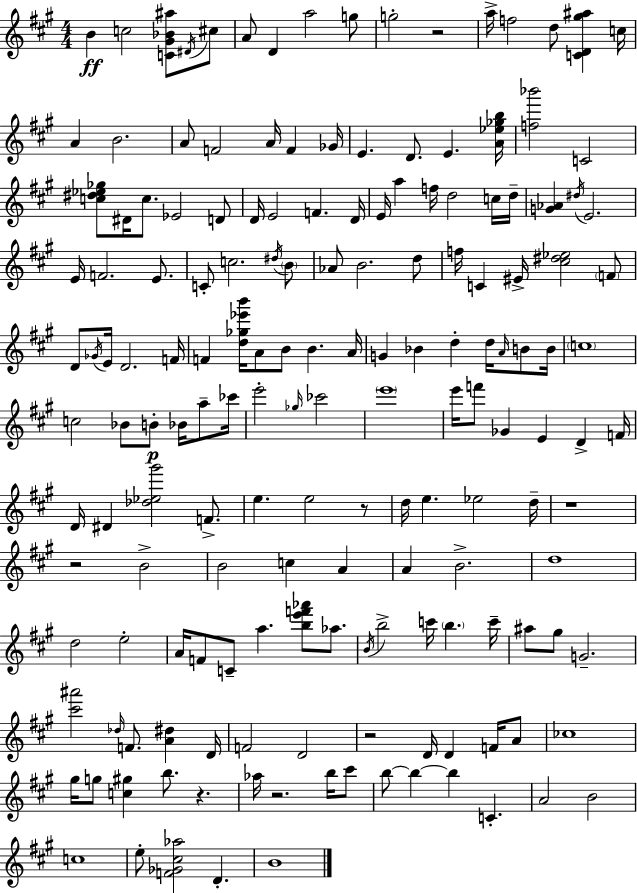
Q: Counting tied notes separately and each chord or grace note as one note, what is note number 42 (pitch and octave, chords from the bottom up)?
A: C5